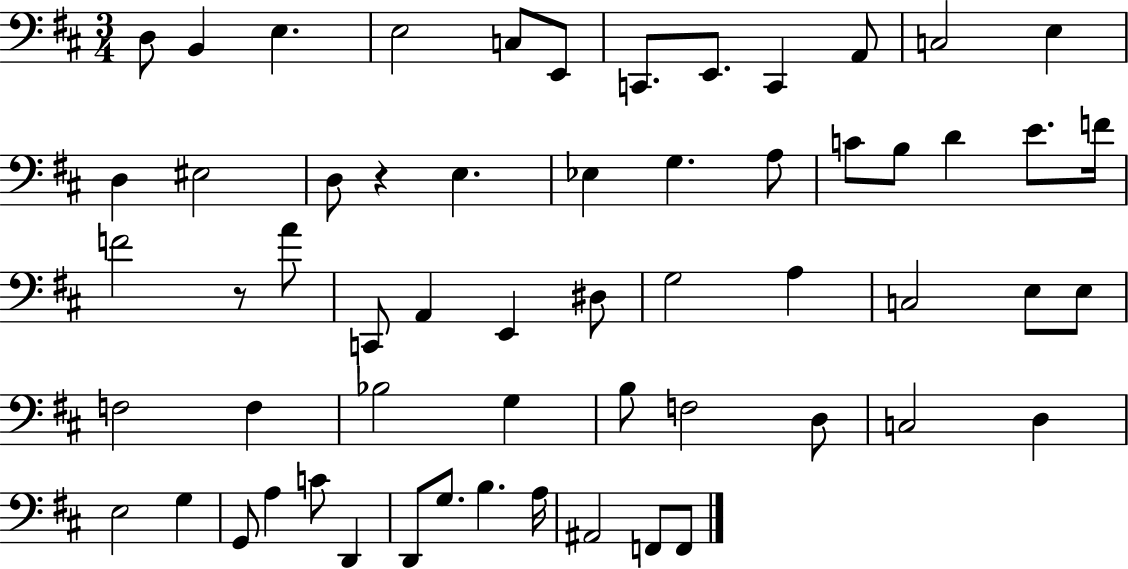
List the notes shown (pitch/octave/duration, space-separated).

D3/e B2/q E3/q. E3/h C3/e E2/e C2/e. E2/e. C2/q A2/e C3/h E3/q D3/q E#3/h D3/e R/q E3/q. Eb3/q G3/q. A3/e C4/e B3/e D4/q E4/e. F4/s F4/h R/e A4/e C2/e A2/q E2/q D#3/e G3/h A3/q C3/h E3/e E3/e F3/h F3/q Bb3/h G3/q B3/e F3/h D3/e C3/h D3/q E3/h G3/q G2/e A3/q C4/e D2/q D2/e G3/e. B3/q. A3/s A#2/h F2/e F2/e